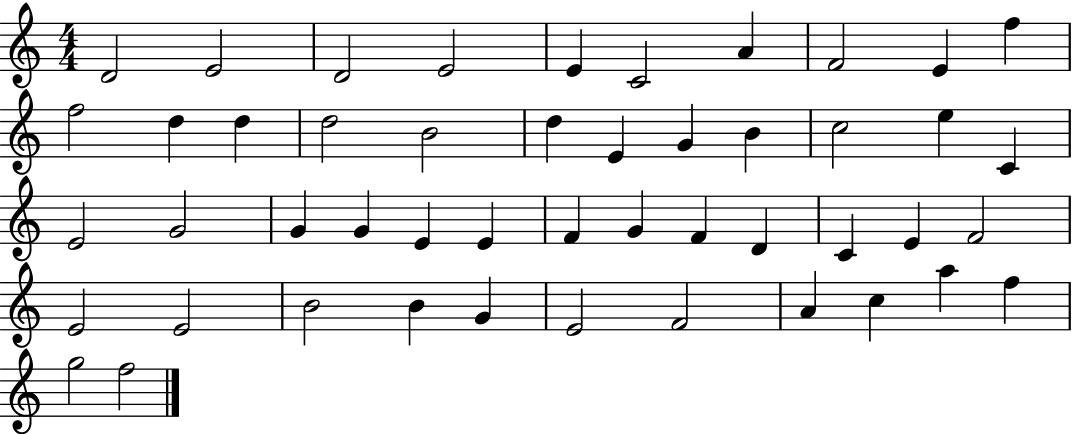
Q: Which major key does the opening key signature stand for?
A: C major